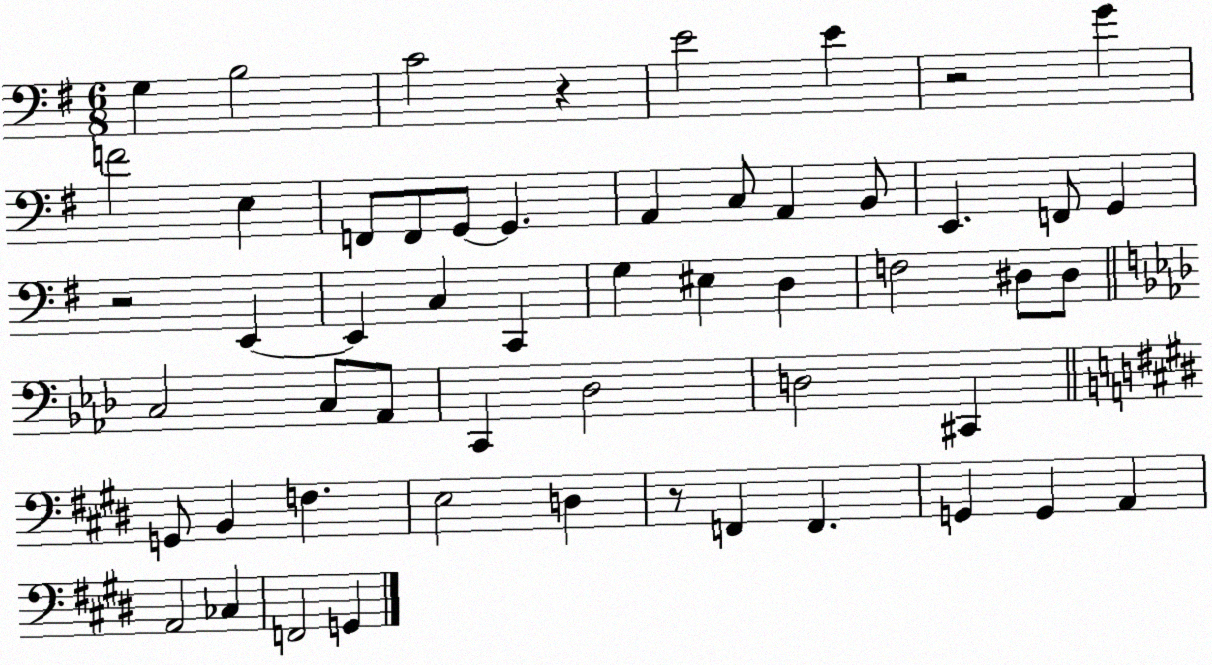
X:1
T:
M:6/8
L:1/8
K:G clef=bass
G,2 B,4 | C4 z2 | E4 E2 | z4 G2 |
=F4 E,2 | =F,, =F,, G,,- G,,3 | A,,2 C, A,,2 B,, | E,,3 =F,, G,,2 |
z4 E,,2- | E,,2 C,2 C,,2 | G,2 ^E,2 D,2 | =F,4 ^D, ^D, ||
K:Ab clef=bass
C,4 C, A,, | C,,2 D,4 | =D,4 ^C,,2 ||
K:E clef=bass
=G,, B,,2 =F,3 | E,4 =D,2 | z =F,,2 =F,,3 | =G,,2 =G,,2 A,,2 |
A,,4 _C,2 | =F,,4 =G,,2 |]